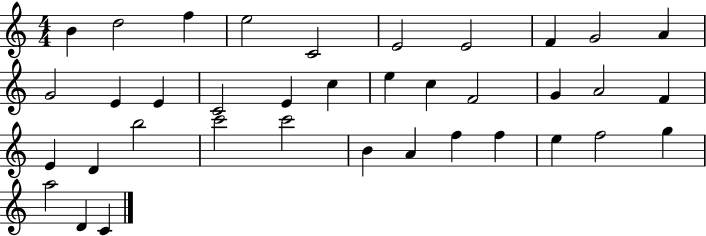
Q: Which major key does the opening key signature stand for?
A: C major